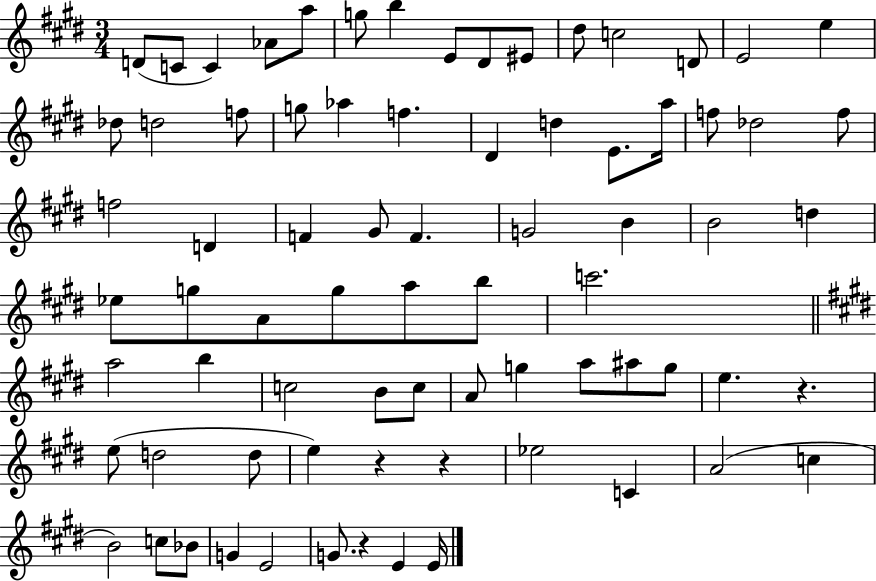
X:1
T:
M:3/4
L:1/8
K:E
(=D =C =C2) _A =a | =g b2 E D ^E | d =c4 =D | E4 e2 |
_d =d4 =f | =g _a2 =f3 | D2 =d2 E3/2 a/2 | =f _d4 =f |
=f4 =D2 | =F2 G =F3 | =G4 B2 | B4 =d2 |
_e =g A =g a b | =c'6 ||
K:E
a4 b2 | =c4 B =c | A =g2 a ^a =g | e3 z3 |
(e =d4 =d | e2) z2 z2 | _e4 =C2 | (A4 =c2 |
B4) =c _B | =G2 E4 | =G3/2 z2 E2 E/2 |]